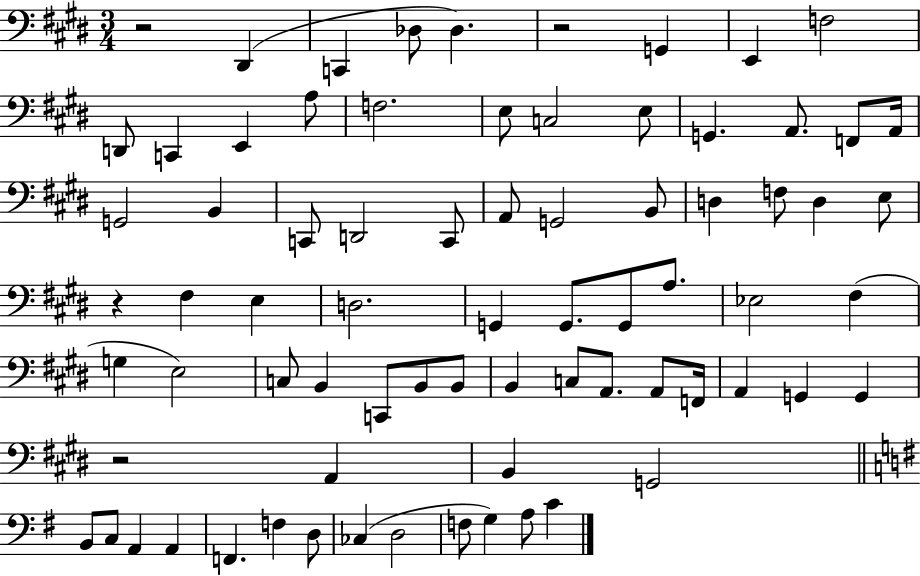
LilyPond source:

{
  \clef bass
  \numericTimeSignature
  \time 3/4
  \key e \major
  r2 dis,4( | c,4 des8 des4.) | r2 g,4 | e,4 f2 | \break d,8 c,4 e,4 a8 | f2. | e8 c2 e8 | g,4. a,8. f,8 a,16 | \break g,2 b,4 | c,8 d,2 c,8 | a,8 g,2 b,8 | d4 f8 d4 e8 | \break r4 fis4 e4 | d2. | g,4 g,8. g,8 a8. | ees2 fis4( | \break g4 e2) | c8 b,4 c,8 b,8 b,8 | b,4 c8 a,8. a,8 f,16 | a,4 g,4 g,4 | \break r2 a,4 | b,4 g,2 | \bar "||" \break \key g \major b,8 c8 a,4 a,4 | f,4. f4 d8 | ces4( d2 | f8 g4) a8 c'4 | \break \bar "|."
}